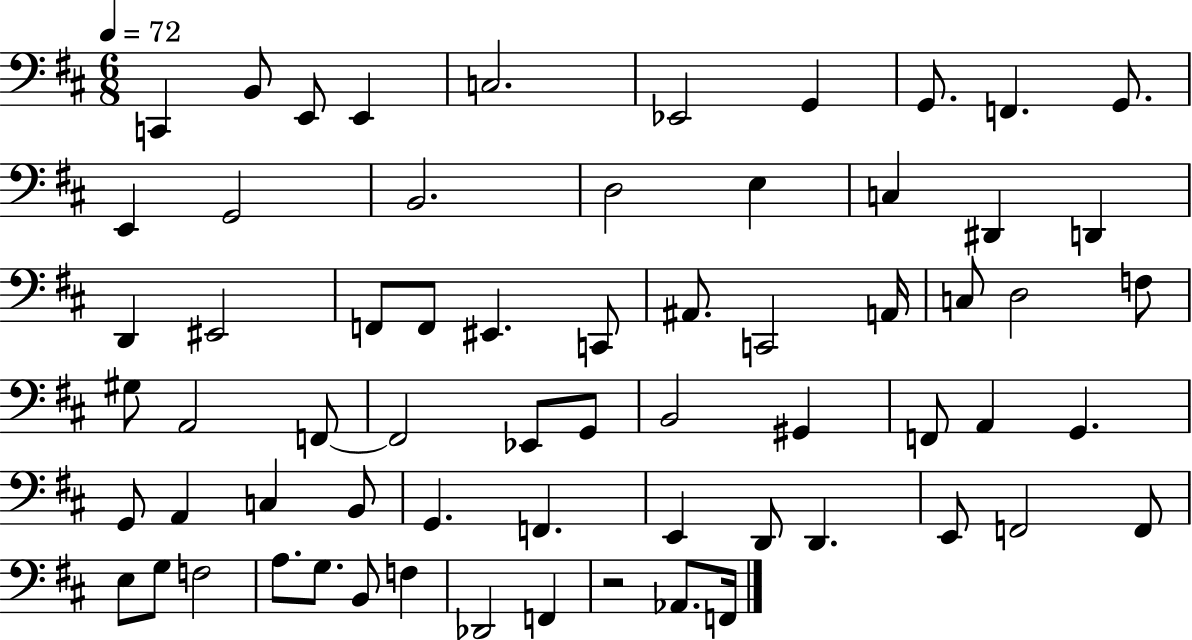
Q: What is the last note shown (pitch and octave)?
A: F2